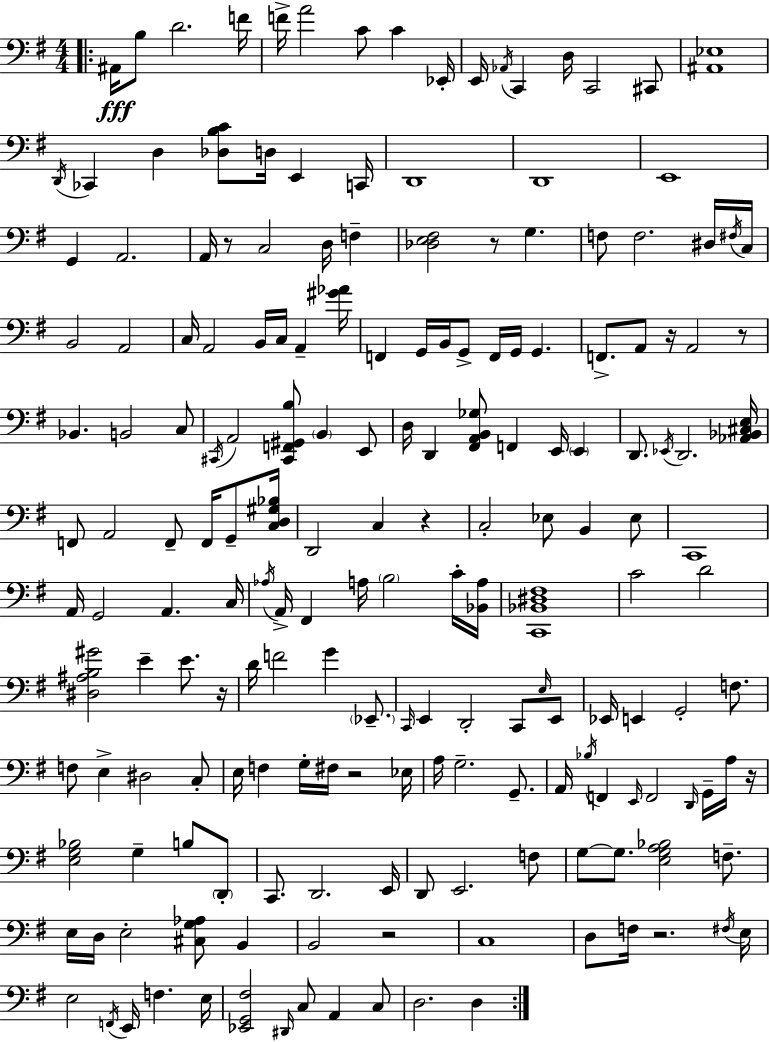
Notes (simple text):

A#2/s B3/e D4/h. F4/s F4/s A4/h C4/e C4/q Eb2/s E2/s {Ab2/s} C2/q D3/s C2/h C#2/e [A#2,Eb3]/w {D2/s} Cb2/q D3/q [Db3,B3,C4]/e D3/s E2/q C2/s D2/w D2/w E2/w G2/q A2/h. A2/s R/e C3/h D3/s F3/q [Db3,E3,F#3]/h R/e G3/q. F3/e F3/h. D#3/s {F#3/s} C3/s B2/h A2/h C3/s A2/h B2/s C3/s A2/q [G#4,Ab4]/s F2/q G2/s B2/s G2/e F2/s G2/s G2/q. F2/e. A2/e R/s A2/h R/e Bb2/q. B2/h C3/e {C#2/s} A2/h [C#2,F2,G#2,B3]/e B2/q E2/e D3/s D2/q [F#2,A2,B2,Gb3]/e F2/q E2/s E2/q D2/e. {Eb2/s} D2/h. [Ab2,Bb2,C#3,E3]/s F2/e A2/h F2/e F2/s G2/e [C3,D3,G#3,Bb3]/s D2/h C3/q R/q C3/h Eb3/e B2/q Eb3/e C2/w A2/s G2/h A2/q. C3/s {Ab3/s} A2/s F#2/q A3/s B3/h C4/s [Bb2,A3]/s [C2,Bb2,D#3,F#3]/w C4/h D4/h [D#3,A#3,B3,G#4]/h E4/q E4/e. R/s D4/s F4/h G4/q Eb2/e. {C2/s} E2/q D2/h C2/e {E3/s} E2/e Eb2/s E2/q G2/h F3/e. F3/e E3/q D#3/h C3/e E3/s F3/q G3/s F#3/s R/h Eb3/s A3/s G3/h. G2/e. A2/s {Bb3/s} F2/q {E2/s} F2/h {D2/s} G2/s A3/s R/s [E3,G3,Bb3]/h G3/q B3/e D2/e C2/e. D2/h. E2/s D2/e E2/h. F3/e G3/e G3/e. [E3,G3,A3,Bb3]/h F3/e. E3/s D3/s E3/h [C#3,G3,Ab3]/e B2/q B2/h R/h C3/w D3/e F3/s R/h. {F#3/s} E3/s E3/h {F2/s} E2/s F3/q. E3/s [Eb2,G2,F#3]/h {D#2/s} C3/e A2/q C3/e D3/h. D3/q